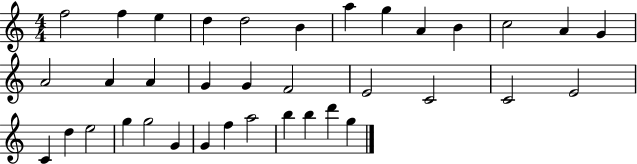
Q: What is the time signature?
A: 4/4